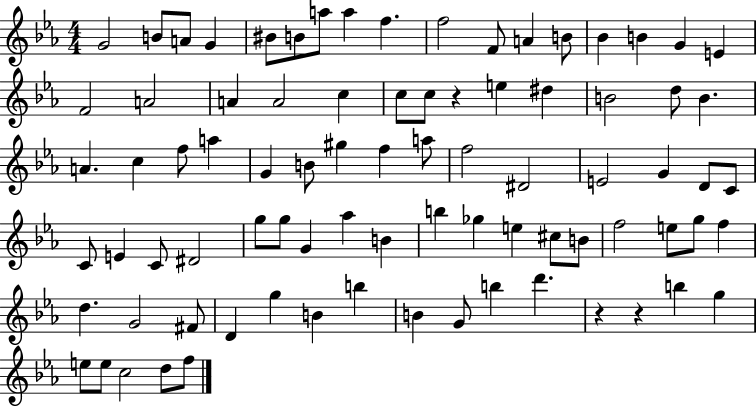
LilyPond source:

{
  \clef treble
  \numericTimeSignature
  \time 4/4
  \key ees \major
  g'2 b'8 a'8 g'4 | bis'8 b'8 a''8 a''4 f''4. | f''2 f'8 a'4 b'8 | bes'4 b'4 g'4 e'4 | \break f'2 a'2 | a'4 a'2 c''4 | c''8 c''8 r4 e''4 dis''4 | b'2 d''8 b'4. | \break a'4. c''4 f''8 a''4 | g'4 b'8 gis''4 f''4 a''8 | f''2 dis'2 | e'2 g'4 d'8 c'8 | \break c'8 e'4 c'8 dis'2 | g''8 g''8 g'4 aes''4 b'4 | b''4 ges''4 e''4 cis''8 b'8 | f''2 e''8 g''8 f''4 | \break d''4. g'2 fis'8 | d'4 g''4 b'4 b''4 | b'4 g'8 b''4 d'''4. | r4 r4 b''4 g''4 | \break e''8 e''8 c''2 d''8 f''8 | \bar "|."
}